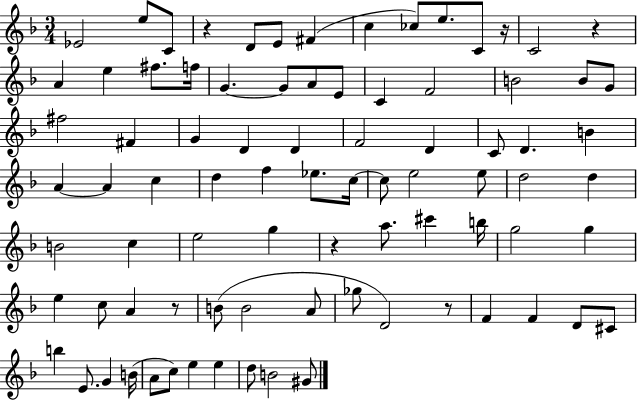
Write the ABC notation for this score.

X:1
T:
M:3/4
L:1/8
K:F
_E4 =e C | z2 D E (^F2 | c2 _c) e3/2 =C z/2 | C4 z2 |
A2 e2 ^f3/2 =f/2 | G3- G A E | C2 F4 | =B4 =B G |
^f4 ^F2 | G2 D2 D2 | F4 D2 | C D3 =B2 |
A2- A2 c2 | d2 f2 _e3/2 c/2- | c e4 e | d4 d2 |
=B4 c2 | e4 g2 | z2 a3/2 ^c'2 =b/2 | g4 g2 |
e2 c A2 z | (=B =B4 A | _g D4) z | F2 F2 D ^C |
=b2 E3/2 G2 (=B/2 | A c) e2 e2 | d =B4 ^G |]